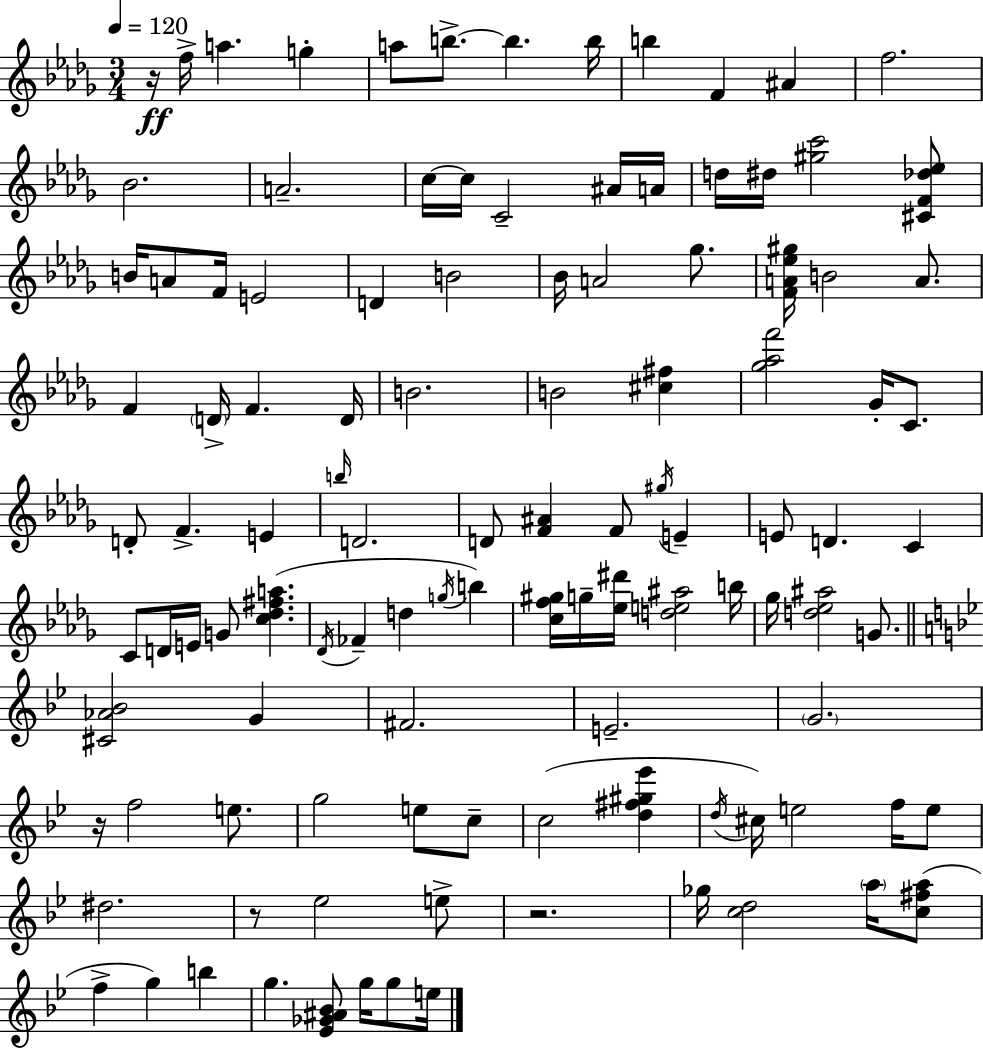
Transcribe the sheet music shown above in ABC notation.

X:1
T:
M:3/4
L:1/8
Q:1/4=120
K:Bbm
!ff!z/2 !accent!f/2 =a3 .=g2 | =a !accent!=b3/2- =b3 =b/2 | =b2 F2 ^A2 | f6 |
B6 | !tenuto!=A6 | c/2- c/2 !tenuto!C4 ^A/2 =A/2 | =d/2 ^d/2 [^gc']4 [^CF_de] |
=B/2 =A F/2 =E4 | =D2 =B4 | B/2 =A4 g3/2 | [F=Ae^g]/2 =B4 =A3/2 |
F2 !accent!=D/2 F3 =D/2 | =B6 | =B4 [^c^f]2 | [gaf']4 .G/2 C3/2 |
.=D !accent!F3 =E2 | {=b/2} =D6 | =D [F^A]2 F {/^g/2} !tenuto!=E2 | =E =D3 C2 |
C =D/2 =E/2 =G ([c_d^f=a]3 | {/D/2} !tenuto!_F2 =d2 {/=g/2} =b2) | [cf^g]/2 !tenuto!=g/2 [e^d']/2 [=d=e^a]4 =b/2 | g/2 [=de^a]4 =G3/2 ||
K:Bb
[^C_AB]4 G2 | ^F6 | !tenuto!=E6 | G6 |
z/2 f4 =e3/2 | g4 =e !tenuto!c | (c4 [d^f^ge']2 | {/d/2} ^c/2) =e4 f/2 =e |
^d6 | z e4 !accent!=e | z6 | _g/2 [cd]4 a/2 ([c^fa] |
!accent!f2 g2) =b2 | g3 [E_G^AB] =g/2 =g =e/2 |]